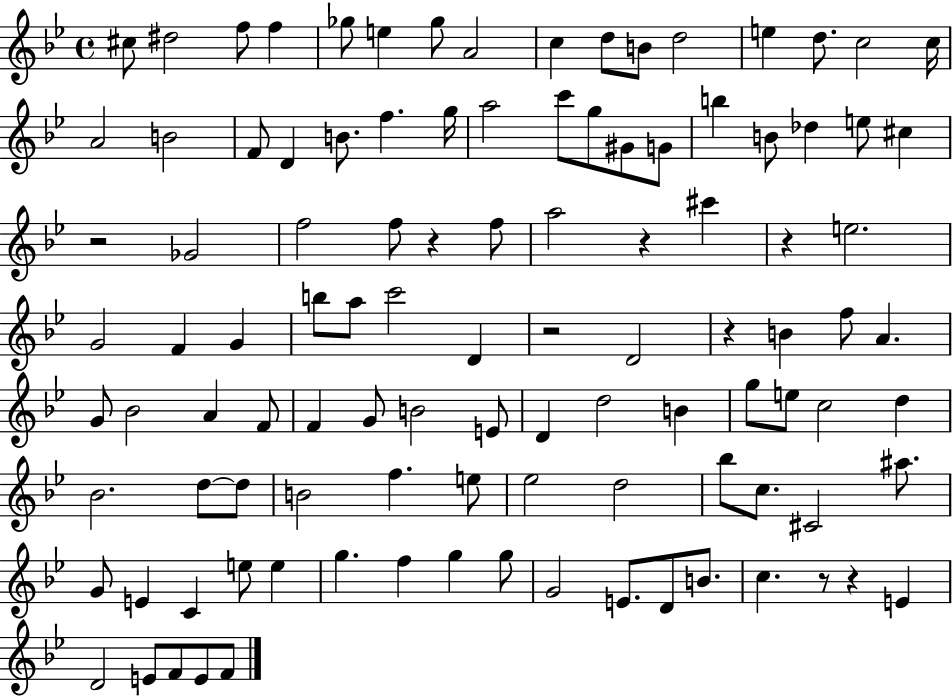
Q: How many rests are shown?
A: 8